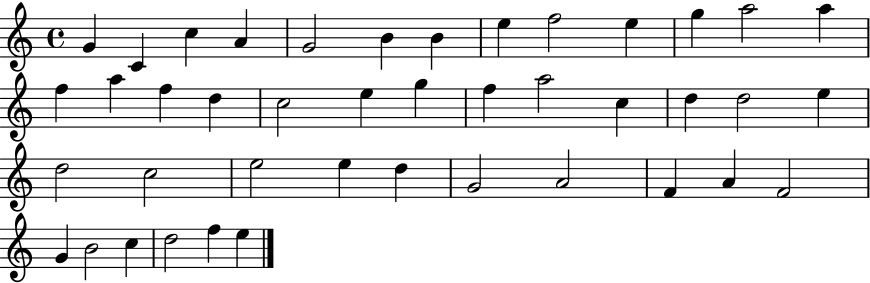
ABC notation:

X:1
T:
M:C
L:1/8
K:C
G2 C2 c2 A2 | G4 B2 B2 | e2 f4 e2 | g2 a4 a2 |
f2 a2 f2 d2 | c4 e2 g2 | f2 a4 c2 | d2 d4 e2 |
d4 c4 | e4 e2 d2 | G4 A4 | F2 A2 F4 |
G2 B4 c2 | d4 f2 e2 |]